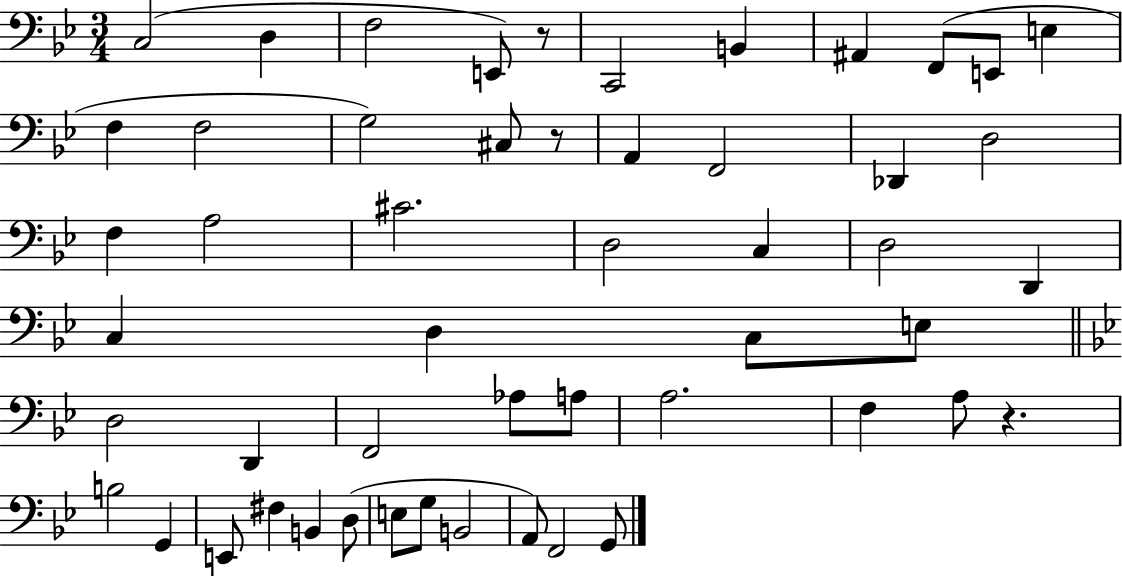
C3/h D3/q F3/h E2/e R/e C2/h B2/q A#2/q F2/e E2/e E3/q F3/q F3/h G3/h C#3/e R/e A2/q F2/h Db2/q D3/h F3/q A3/h C#4/h. D3/h C3/q D3/h D2/q C3/q D3/q C3/e E3/e D3/h D2/q F2/h Ab3/e A3/e A3/h. F3/q A3/e R/q. B3/h G2/q E2/e F#3/q B2/q D3/e E3/e G3/e B2/h A2/e F2/h G2/e